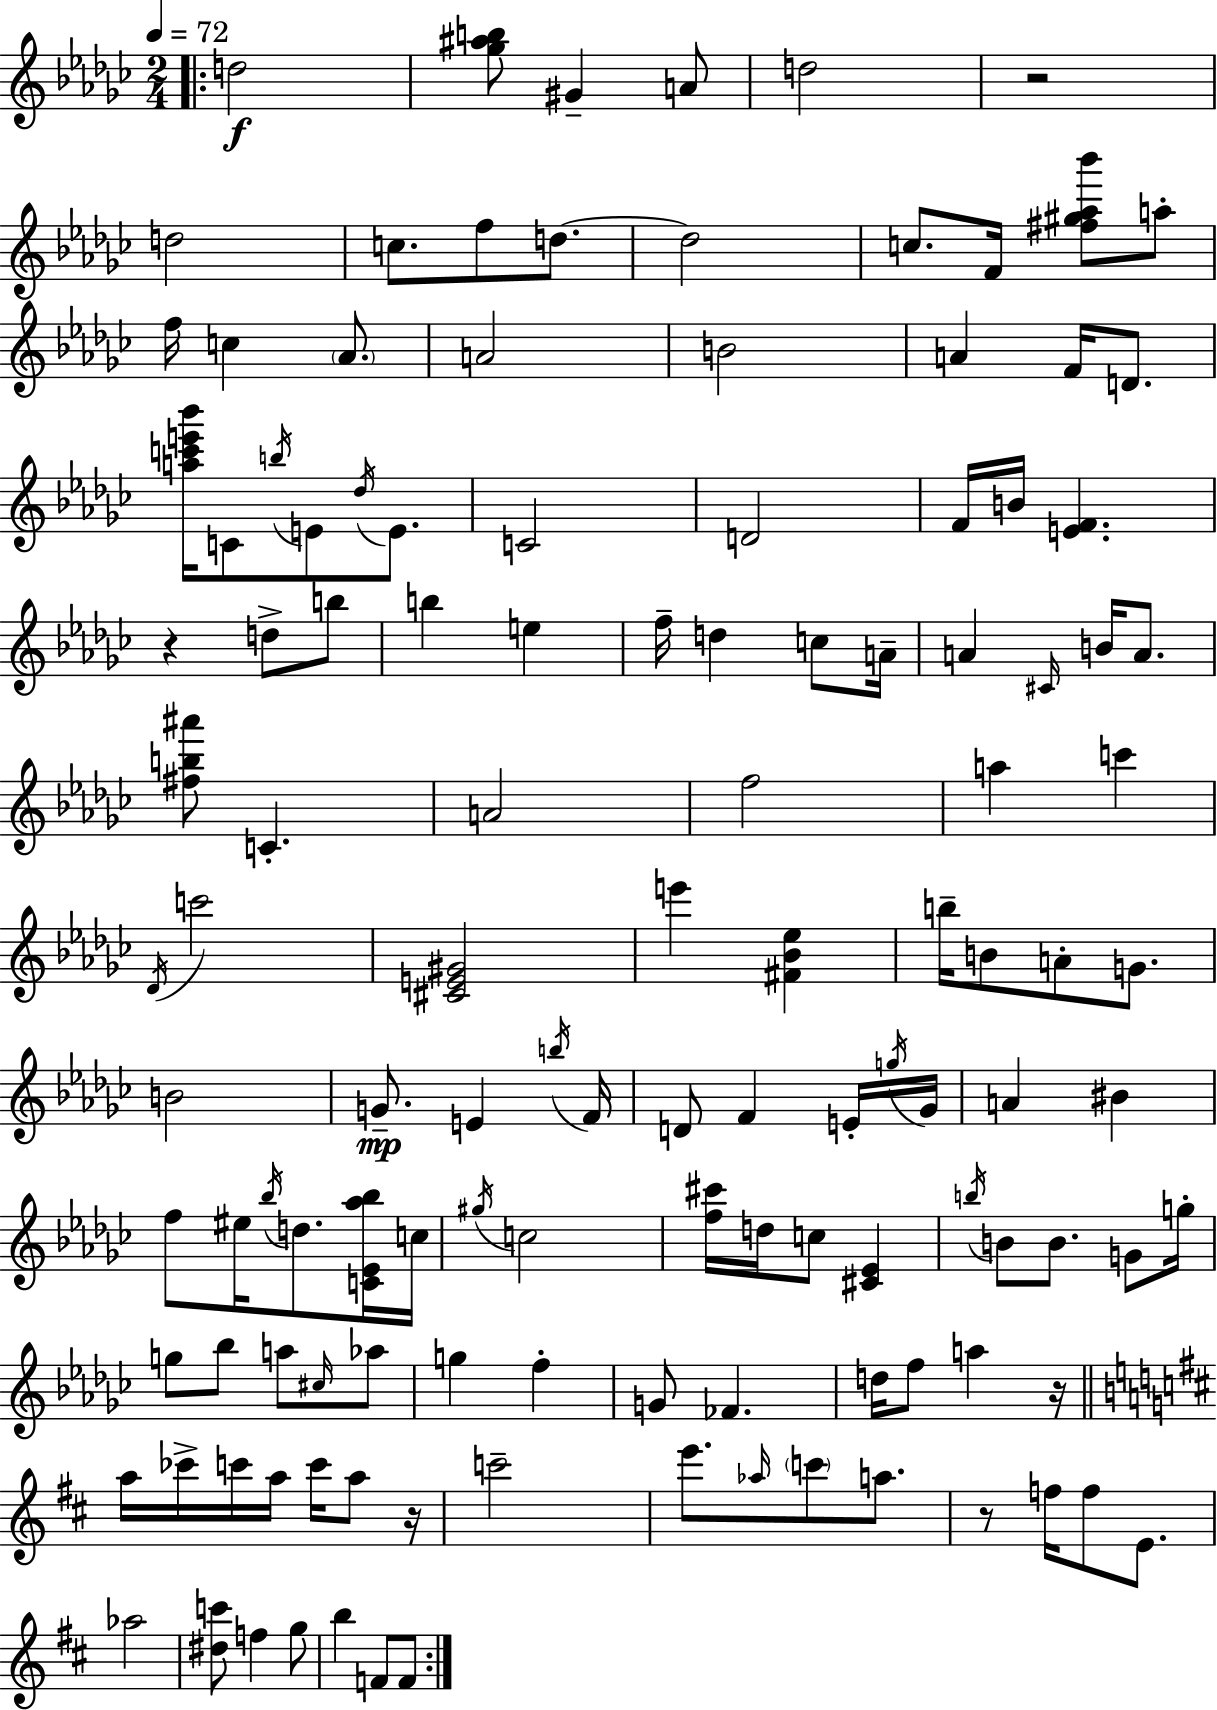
D5/h [Gb5,A#5,B5]/e G#4/q A4/e D5/h R/h D5/h C5/e. F5/e D5/e. D5/h C5/e. F4/s [F#5,G#5,Ab5,Bb6]/e A5/e F5/s C5/q Ab4/e. A4/h B4/h A4/q F4/s D4/e. [A5,C6,E6,Bb6]/s C4/e {B5/s} E4/e {Db5/s} E4/e. C4/h D4/h F4/s B4/s [E4,F4]/q. R/q D5/e B5/e B5/q E5/q F5/s D5/q C5/e A4/s A4/q {C#4/s} B4/s A4/e. [F#5,B5,A#6]/e C4/q. A4/h F5/h A5/q C6/q {Db4/s} C6/h [C#4,E4,G#4]/h E6/q [F#4,Bb4,Eb5]/q B5/s B4/e A4/e G4/e. B4/h G4/e. E4/q {B5/s} F4/s D4/e F4/q E4/s {G5/s} Gb4/s A4/q B#4/q F5/e E#5/s {Bb5/s} D5/e. [C4,Eb4,Ab5,Bb5]/s C5/s {G#5/s} C5/h [F5,C#6]/s D5/s C5/e [C#4,Eb4]/q {B5/s} B4/e B4/e. G4/e G5/s G5/e Bb5/e A5/e {C#5/s} Ab5/e G5/q F5/q G4/e Fb4/q. D5/s F5/e A5/q R/s A5/s Cb6/s C6/s A5/s C6/s A5/e R/s C6/h E6/e. {Ab5/s} C6/e A5/e. R/e F5/s F5/e E4/e. Ab5/h [D#5,C6]/e F5/q G5/e B5/q F4/e F4/e